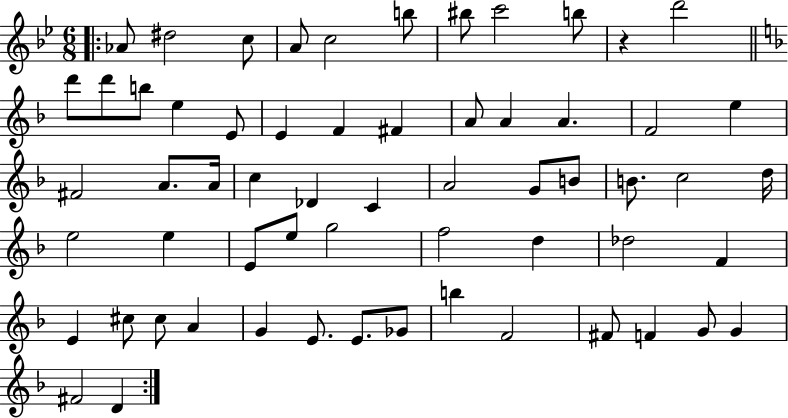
X:1
T:
M:6/8
L:1/8
K:Bb
|: _A ^d4 c | A c4 =b | ^b c'4 =b | z2 d'4 ||
K:Dm
d' d' =b e2 E | E2 F2 ^F2 | A A2 A3 | F4 e2 |
^F4 A3/2 A/2 | c2 _D2 C2 | A4 G =B | =B3/2 c4 d/2 |
e4 e2 | E e g4 | f4 d2 | _d4 F2 |
E2 ^c ^c A2 | G2 E3/2 E3/2 _G | =b2 F4 | ^F =F2 G G2 |
^F4 D2 :|